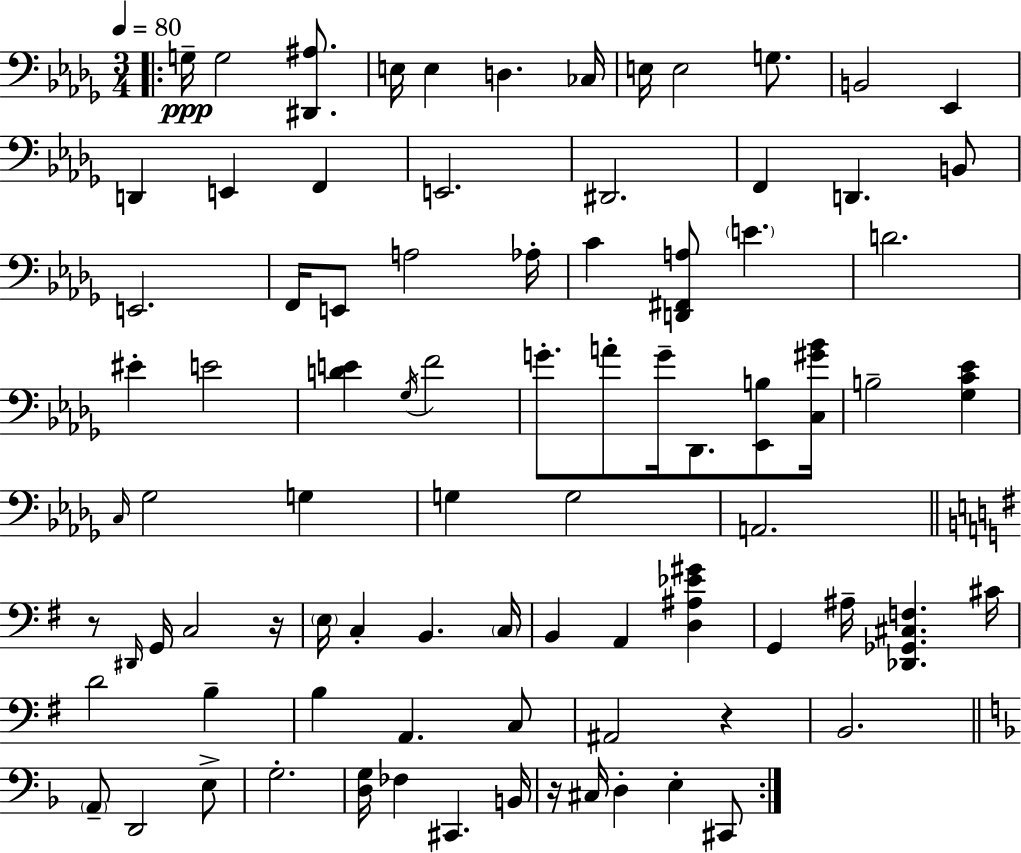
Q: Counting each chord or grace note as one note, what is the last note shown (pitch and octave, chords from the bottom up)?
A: C#2